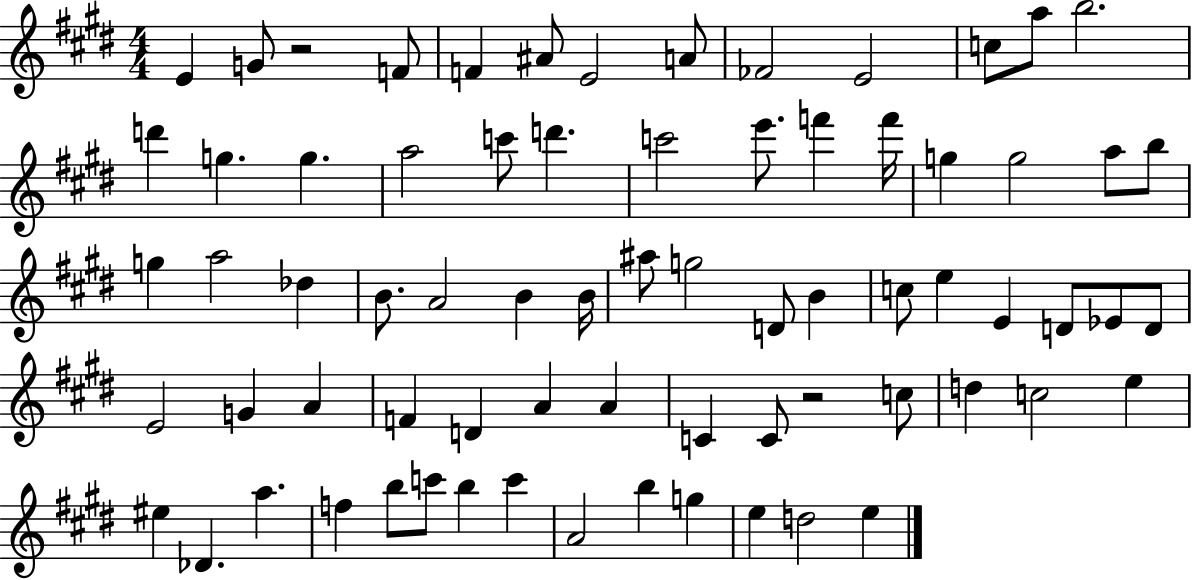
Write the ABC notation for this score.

X:1
T:
M:4/4
L:1/8
K:E
E2 =G z4 =F | =F2 ^A E4 =A | _F4 E4 | =c a b6 |
=d'2 =g3 =g3 | a4 =c' =d'3 | =c'4 e'3/2 =f'2 =f'/2 | =g2 =g4 a b |
=g2 a4 _d2 | B3/2 A4 B2 B/2 | ^a =g4 =D B2 | =c e2 E2 =D _E =D |
E4 =G2 A2 | =F2 =D2 A2 A2 | =C2 =C z4 =c | =d2 =c4 e2 |
^e2 _D3 a3 | =f2 b =c' b2 =c'2 | A4 b2 =g2 | e2 =d4 e2 |]